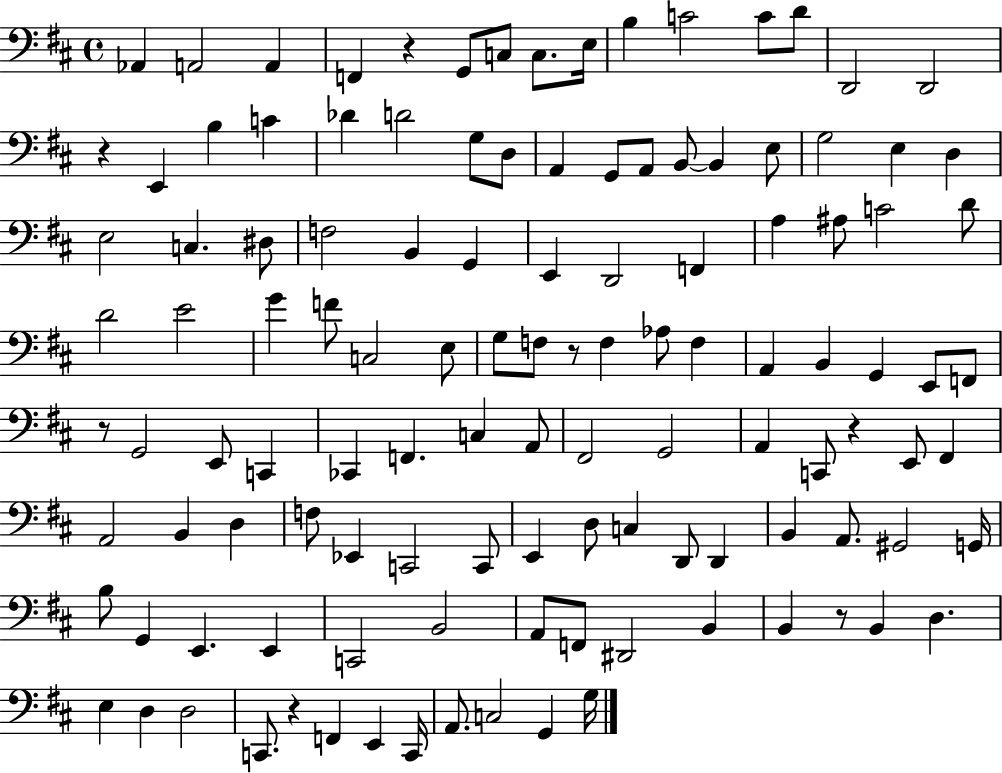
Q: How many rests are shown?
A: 7